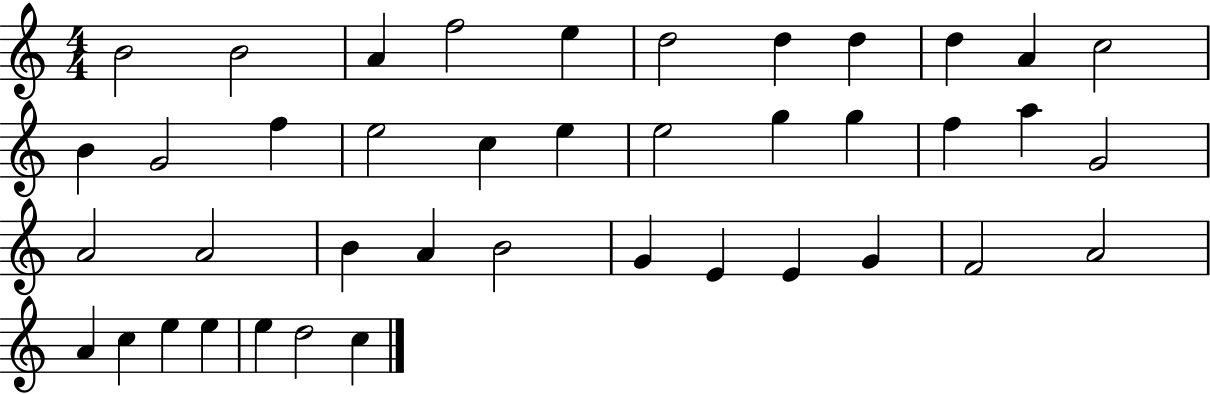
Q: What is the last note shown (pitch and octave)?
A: C5